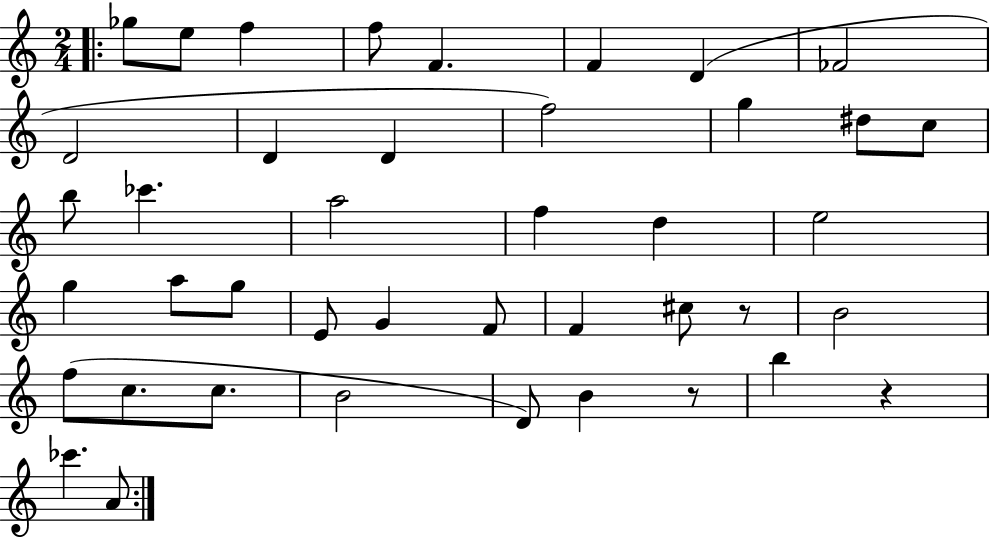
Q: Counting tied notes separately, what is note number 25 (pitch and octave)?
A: E4